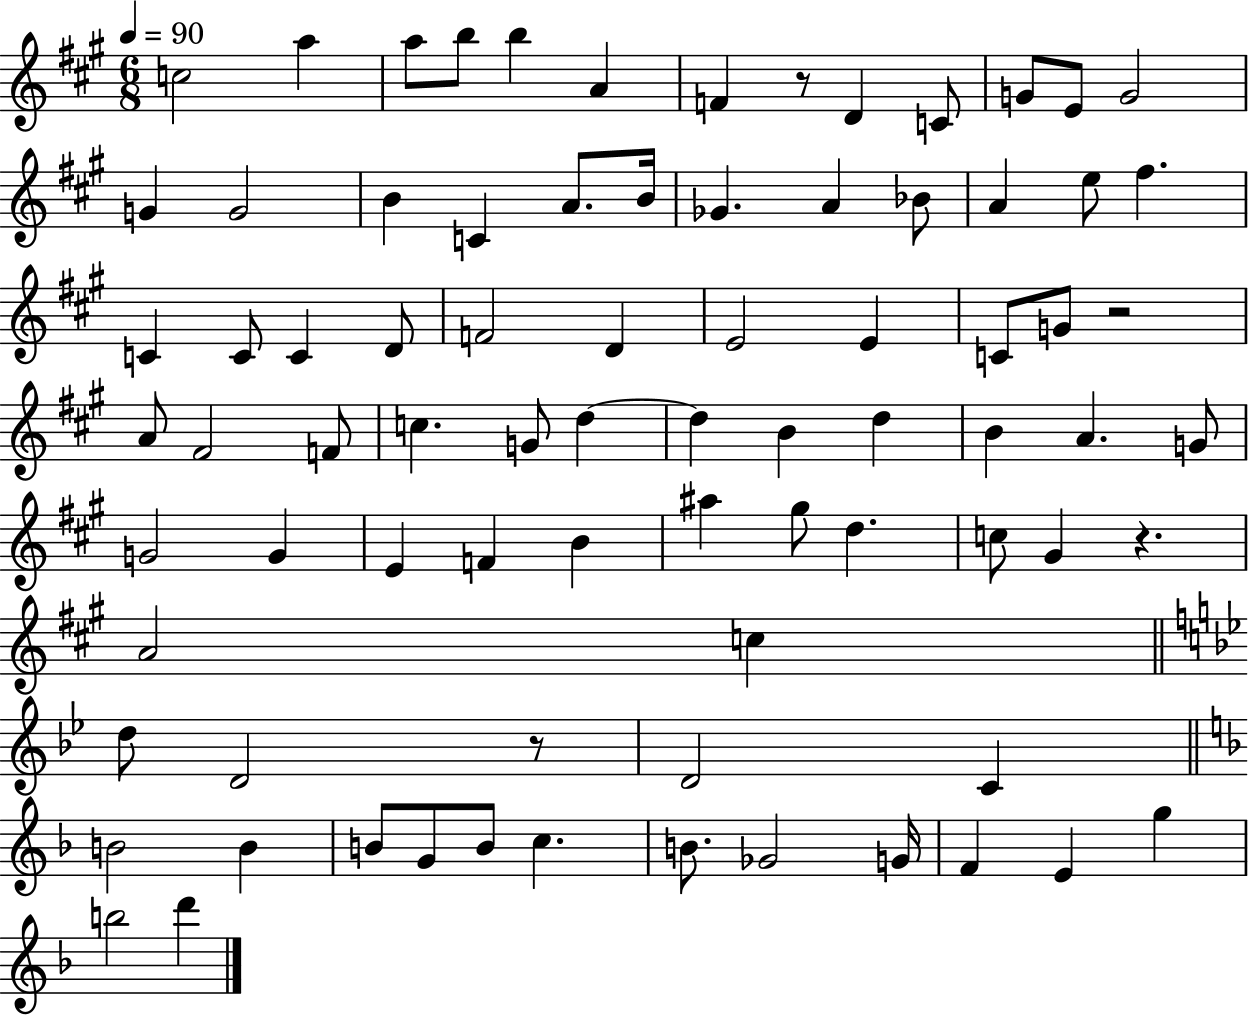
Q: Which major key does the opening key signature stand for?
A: A major